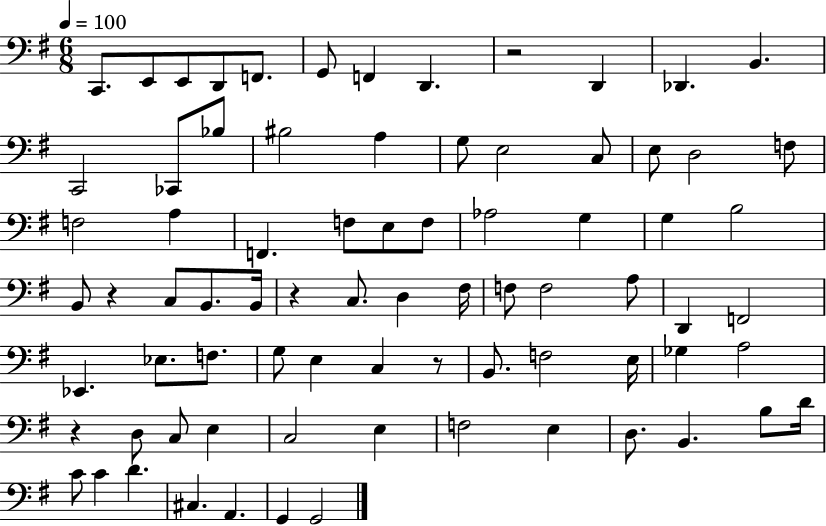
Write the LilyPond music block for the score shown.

{
  \clef bass
  \numericTimeSignature
  \time 6/8
  \key g \major
  \tempo 4 = 100
  c,8. e,8 e,8 d,8 f,8. | g,8 f,4 d,4. | r2 d,4 | des,4. b,4. | \break c,2 ces,8 bes8 | bis2 a4 | g8 e2 c8 | e8 d2 f8 | \break f2 a4 | f,4. f8 e8 f8 | aes2 g4 | g4 b2 | \break b,8 r4 c8 b,8. b,16 | r4 c8. d4 fis16 | f8 f2 a8 | d,4 f,2 | \break ees,4. ees8. f8. | g8 e4 c4 r8 | b,8. f2 e16 | ges4 a2 | \break r4 d8 c8 e4 | c2 e4 | f2 e4 | d8. b,4. b8 d'16 | \break c'8 c'4 d'4. | cis4. a,4. | g,4 g,2 | \bar "|."
}